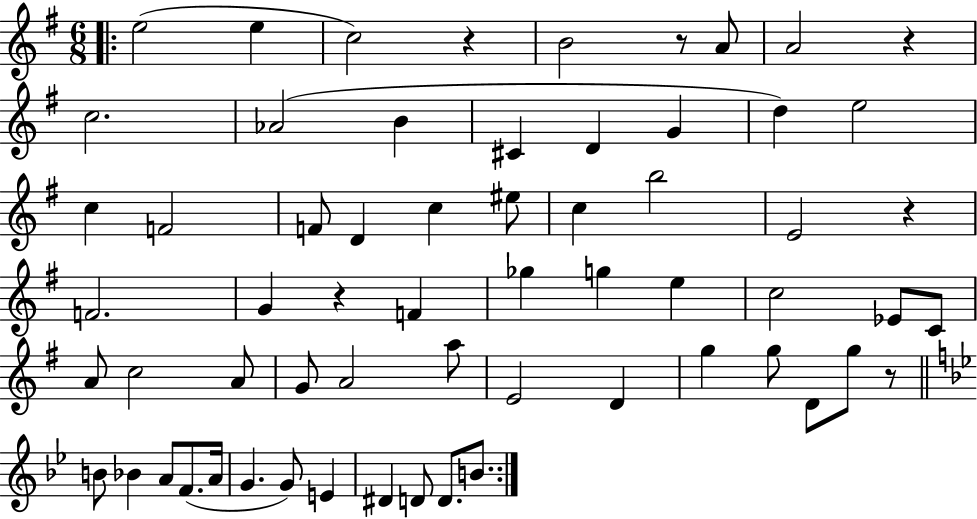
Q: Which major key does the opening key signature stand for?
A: G major